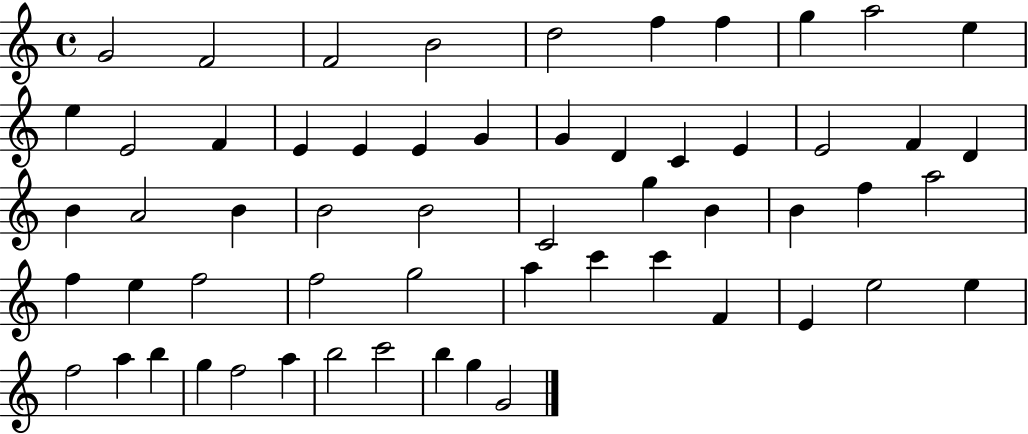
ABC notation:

X:1
T:
M:C
L:1/8
K:C
G4 F4 | F4 B4 | d4 f2 f2 | g2 a4 e2 |
e2 E4 F2 | E2 E2 E2 G2 | G2 D2 C2 E2 | E4 F2 D2 |
B2 A4 B2 | B4 B4 | C4 g2 B2 | B2 f2 a4 |
f2 e2 f4 | f4 g4 | a2 c'2 c'2 F2 | E2 e4 e2 |
f4 a2 b2 | g2 f4 a2 | b4 c'4 | b2 g2 G4 |]